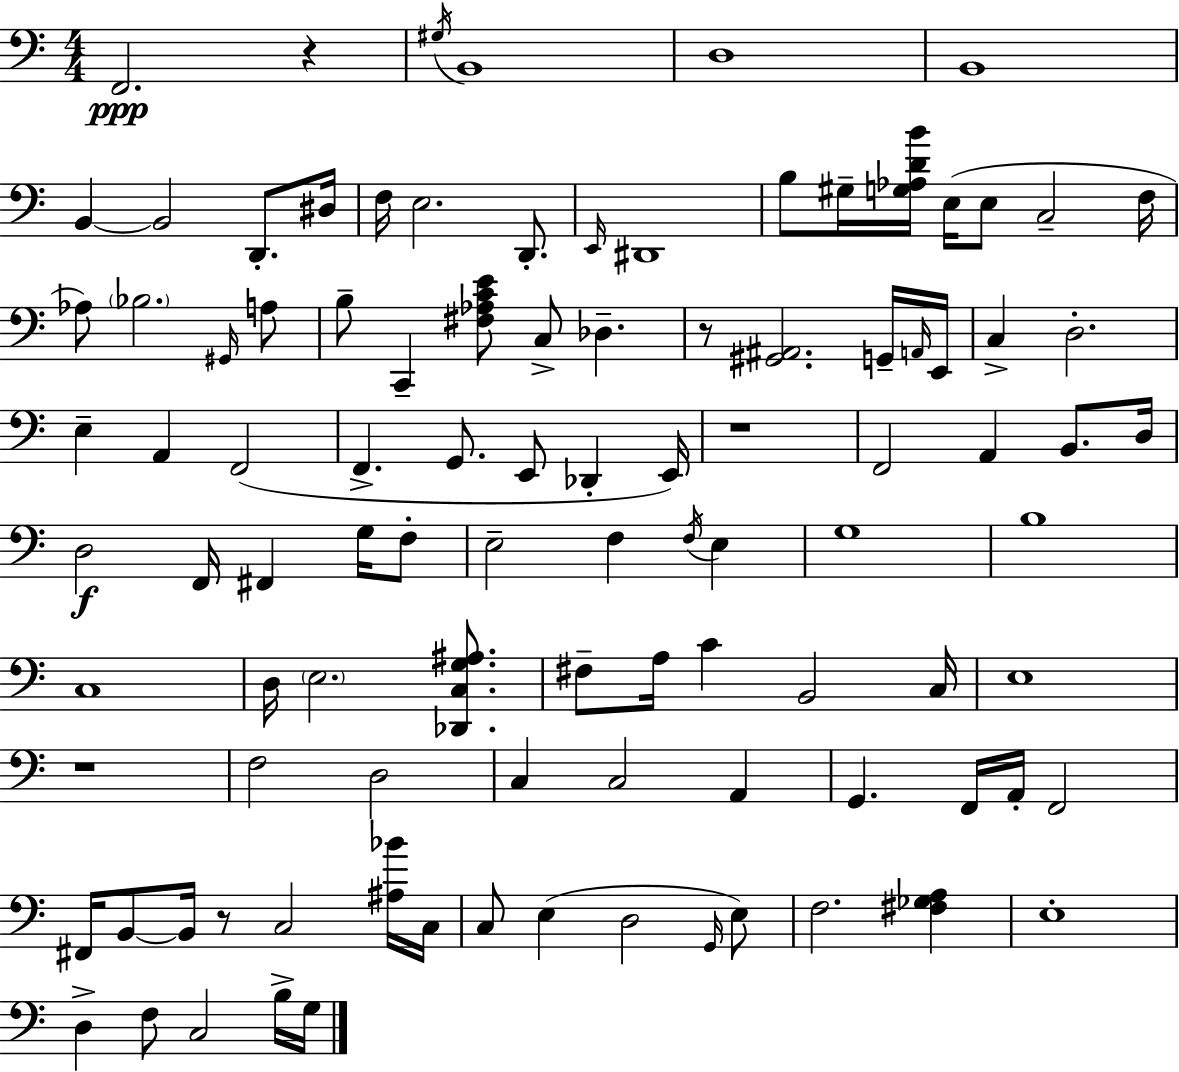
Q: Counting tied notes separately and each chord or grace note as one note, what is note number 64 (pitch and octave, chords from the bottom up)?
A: F#3